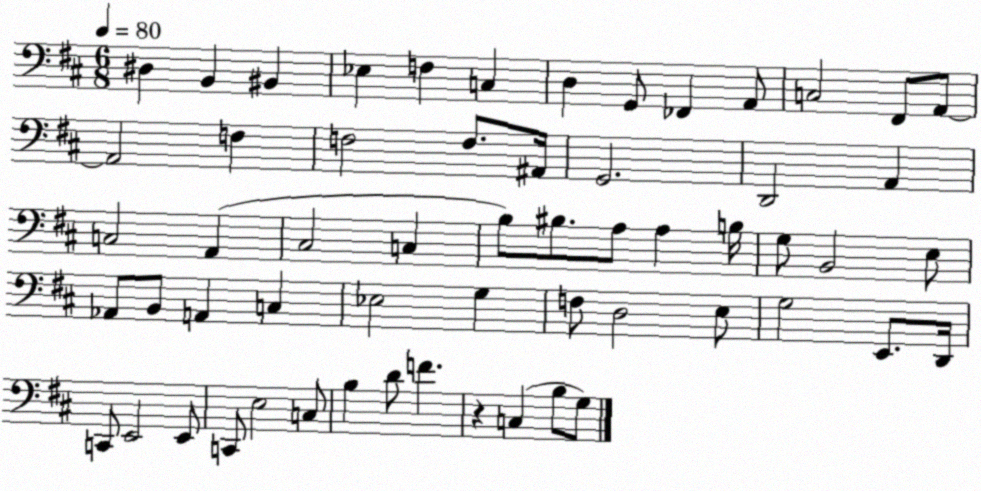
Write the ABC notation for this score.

X:1
T:
M:6/8
L:1/8
Q:1/4=80
K:D clef=bass
^D,2 B,,2 ^B,,2 | _E,2 =F,2 =C,2 | D,2 G,, _F,,2 A,, | =C,4 F,, A,,- |
A,,4 =F,2 | =F,4 =F,3/2 ^A,,/2 | G,,6 | D,,4 A,,2 |
=C,4 (A,,2 | C,4 =C,2 | B,) ^B,3/2 A, A,2 =B,/2 | G, B,,4 E, |
_A,, B,, =A,,2 =C,2 | _E,4 G,2 | =F, D,4 E, | G,4 E,,3/2 D,,/2 |
=C,, E,,4 E,, | =C,, E,4 =C, | B,2 D =F3 | z2 (=C,2 B, G,) |]